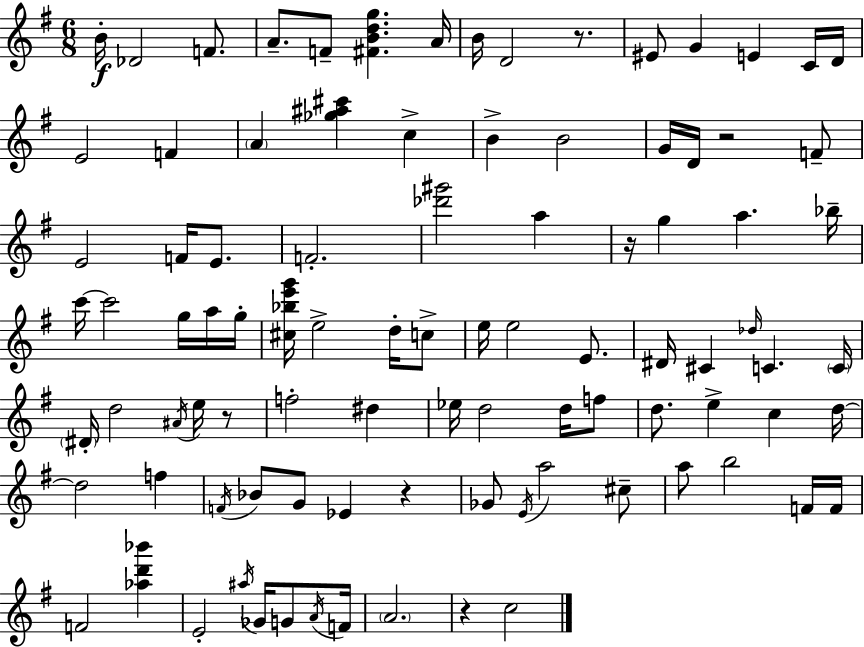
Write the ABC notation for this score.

X:1
T:
M:6/8
L:1/8
K:Em
!f!.B/2 _D4 =F3/2 | !tenuto!A3/2 !tenuto!=F [^FBdg]3 A/2 | B/2 D4 z3/2 | ^E G2 =E2 C/2 D/2 |
E4 =F2 | A2 [_g^a^c']2 !accent!=c2 | !accent!B2 B4 | G/2 D/2 z4 !tenuto!=F |
E4 =F/2 E3/2 | .=F6 | [_d'^g']4 a2 | z/2 g2 a3 !tenuto!_b/2 |
c'/2- c'4 g/2 a/2 .g/2 | [^c_be'g']/2 !accent!e4 .d/2 !accent!=c | e/2 e4 E3/2 | ^D/2 ^C2 {_d/2} =C3 =C/2 |
.^D/2 =d4 {/^A/2} e/2 z | .=f4 ^d2 | _e/2 d4 d/2 =f | d3/2 !accent!e2 c2 d/2- |
d4 =f2 | {/=F/2} _B G _E2 z2 | _G {/E/2} a4 !tenuto!^c | a b4 =F/2 =F/2 |
=F4 [_ad'_b']2 | .E4 {/^a/2} _G/2 =G {/=A/2} =F/2 | A6 | z2 c4 |]